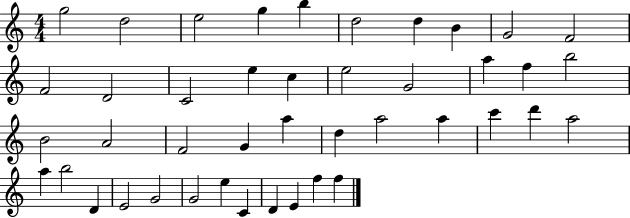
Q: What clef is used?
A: treble